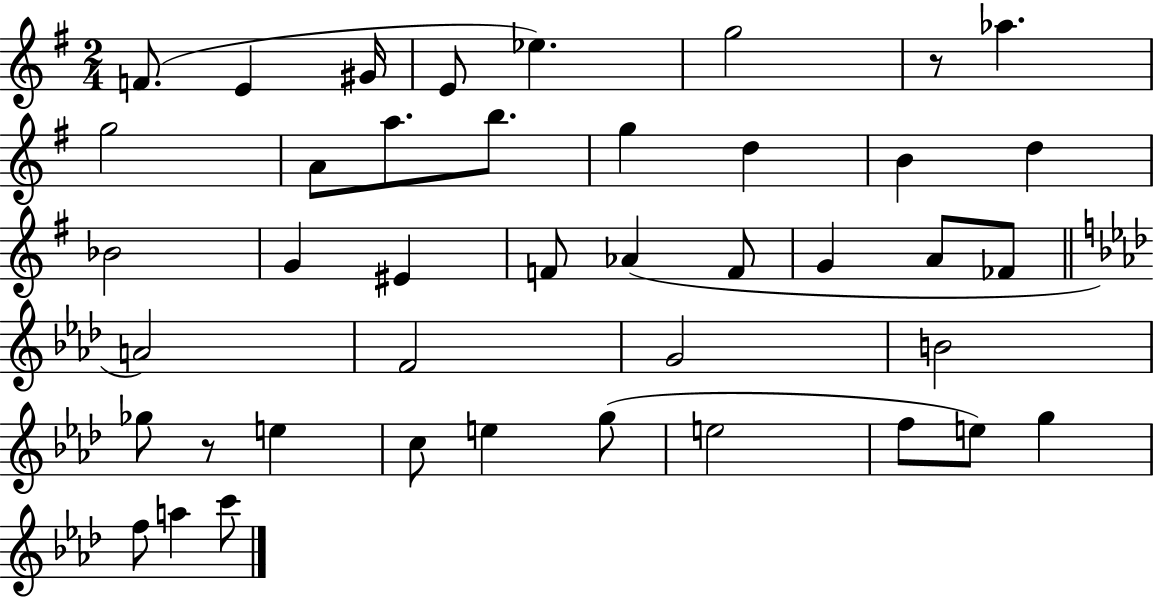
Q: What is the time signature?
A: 2/4